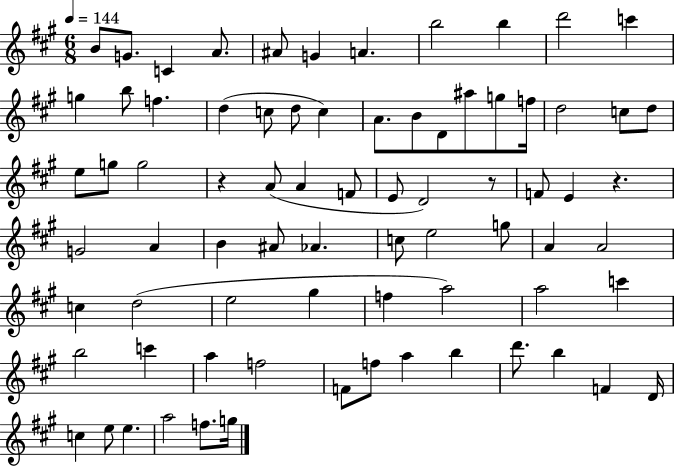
X:1
T:
M:6/8
L:1/8
Q:1/4=144
K:A
B =G3/2 =C2 A3/2 | ^A =G2 =A3 | b4 b2 | d'4 =c'2 |
=g2 b =f3 | (d2 =c d =c2) | A3/2 B D ^a =g =f/2 | d4 =c d |
e =g =g4 | z2 (A A2 =F | E D4) z | =F E2 z3 |
=G4 A2 | B2 ^A _A3 | =c e4 =g | A2 A4 |
=c2 (d4 | e4 g2 | =f2 a4) | a4 =c'2 |
b4 =c'2 | a2 =f4 | =F =f a2 b2 | d'3/2 b2 =F2 D/2 |
=c2 e e3 | a4 =f3/2 =g/2 |]